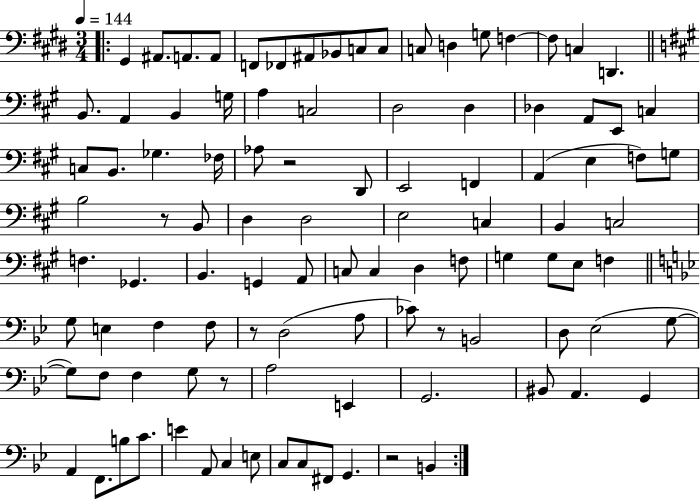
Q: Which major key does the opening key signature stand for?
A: E major